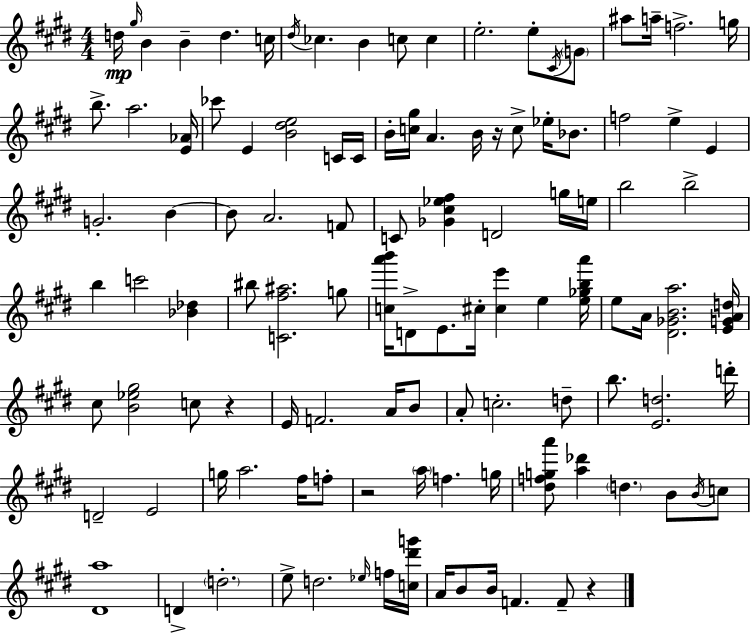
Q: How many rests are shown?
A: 4